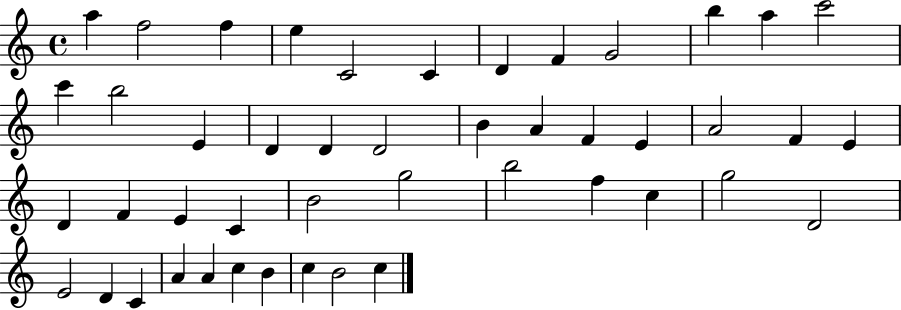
A5/q F5/h F5/q E5/q C4/h C4/q D4/q F4/q G4/h B5/q A5/q C6/h C6/q B5/h E4/q D4/q D4/q D4/h B4/q A4/q F4/q E4/q A4/h F4/q E4/q D4/q F4/q E4/q C4/q B4/h G5/h B5/h F5/q C5/q G5/h D4/h E4/h D4/q C4/q A4/q A4/q C5/q B4/q C5/q B4/h C5/q